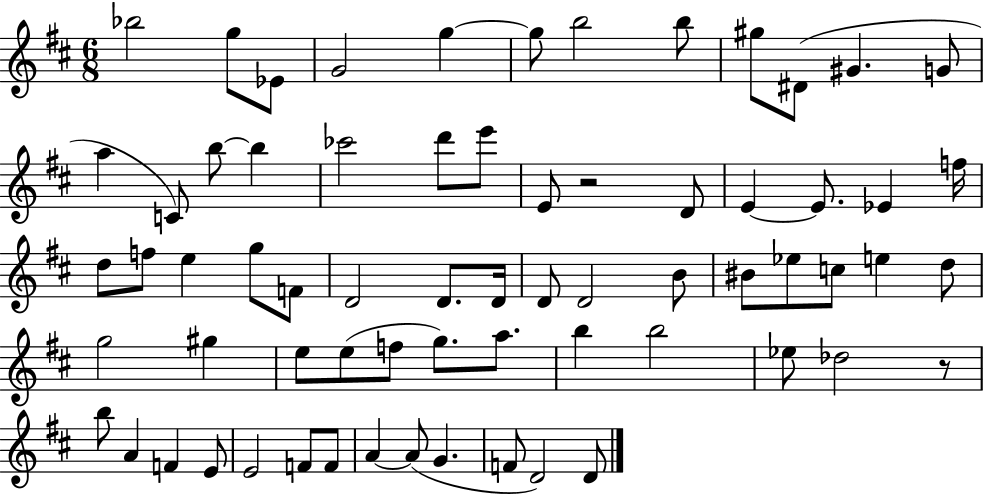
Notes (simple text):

Bb5/h G5/e Eb4/e G4/h G5/q G5/e B5/h B5/e G#5/e D#4/e G#4/q. G4/e A5/q C4/e B5/e B5/q Cb6/h D6/e E6/e E4/e R/h D4/e E4/q E4/e. Eb4/q F5/s D5/e F5/e E5/q G5/e F4/e D4/h D4/e. D4/s D4/e D4/h B4/e B#4/e Eb5/e C5/e E5/q D5/e G5/h G#5/q E5/e E5/e F5/e G5/e. A5/e. B5/q B5/h Eb5/e Db5/h R/e B5/e A4/q F4/q E4/e E4/h F4/e F4/e A4/q A4/e G4/q. F4/e D4/h D4/e